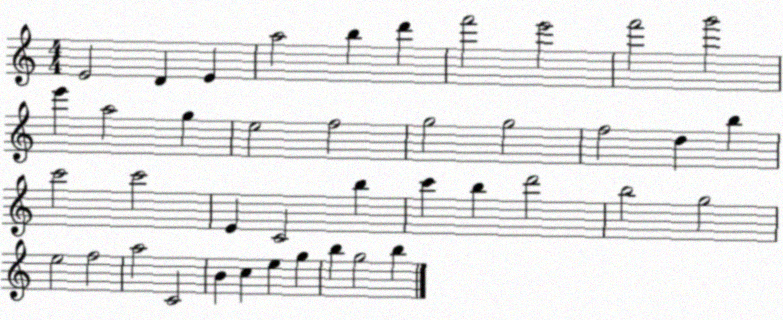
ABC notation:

X:1
T:
M:4/4
L:1/8
K:C
E4 D2 E2 | a4 b2 d'2 | f'4 e'4 | f'4 g'4 |
e'2 a4 g2 | e4 f4 | g4 g4 | f4 d2 b2 |
c'4 c'4 | E2 C4 b2 | c'2 b2 d'4 | b4 g4 |
e4 f4 | a4 C4 | B2 c2 e2 g2 | b2 g4 b2 |]